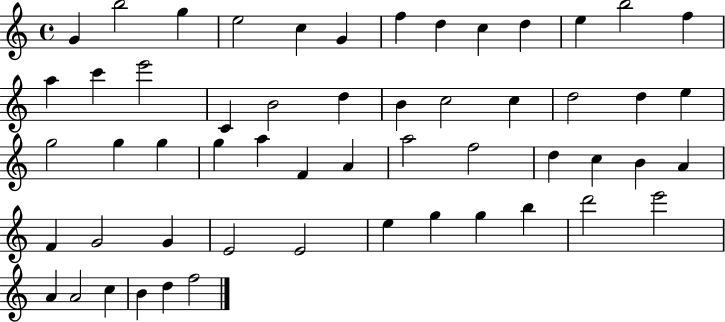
{
  \clef treble
  \time 4/4
  \defaultTimeSignature
  \key c \major
  g'4 b''2 g''4 | e''2 c''4 g'4 | f''4 d''4 c''4 d''4 | e''4 b''2 f''4 | \break a''4 c'''4 e'''2 | c'4 b'2 d''4 | b'4 c''2 c''4 | d''2 d''4 e''4 | \break g''2 g''4 g''4 | g''4 a''4 f'4 a'4 | a''2 f''2 | d''4 c''4 b'4 a'4 | \break f'4 g'2 g'4 | e'2 e'2 | e''4 g''4 g''4 b''4 | d'''2 e'''2 | \break a'4 a'2 c''4 | b'4 d''4 f''2 | \bar "|."
}